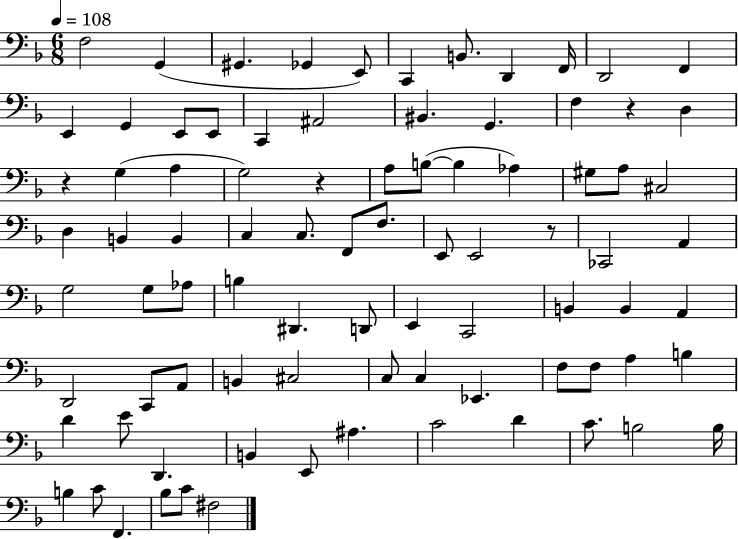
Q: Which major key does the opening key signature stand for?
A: F major